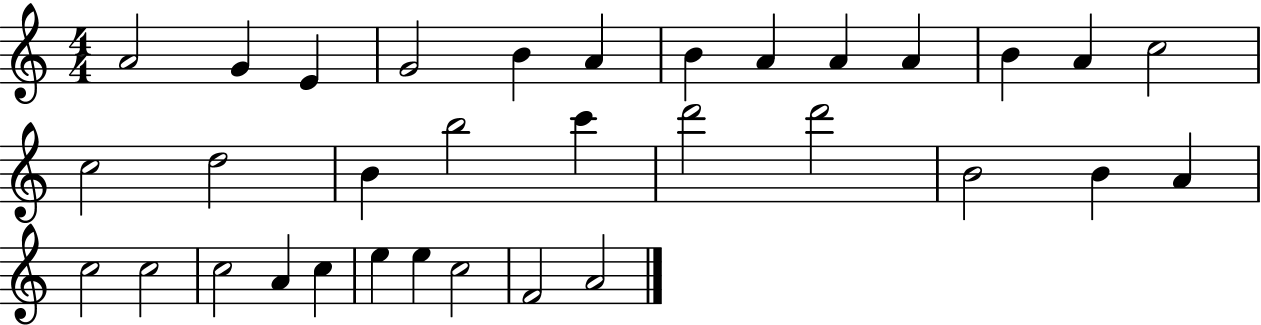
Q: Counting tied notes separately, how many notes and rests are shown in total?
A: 33